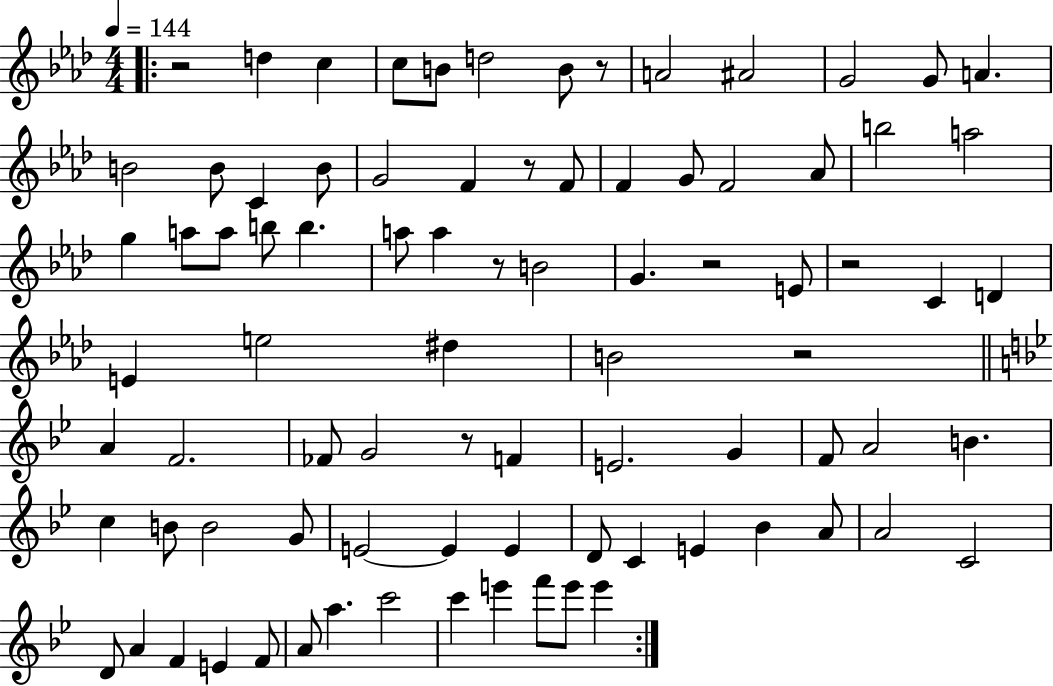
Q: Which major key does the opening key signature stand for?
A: Ab major